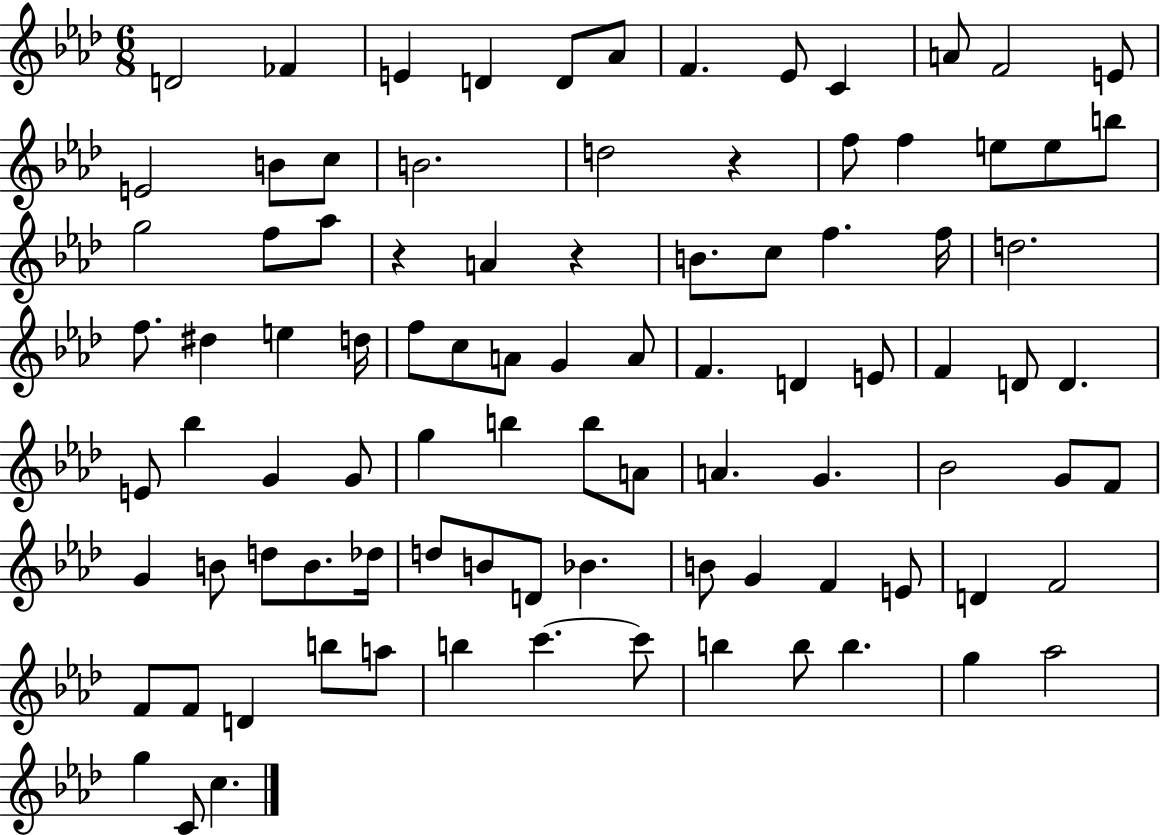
{
  \clef treble
  \numericTimeSignature
  \time 6/8
  \key aes \major
  d'2 fes'4 | e'4 d'4 d'8 aes'8 | f'4. ees'8 c'4 | a'8 f'2 e'8 | \break e'2 b'8 c''8 | b'2. | d''2 r4 | f''8 f''4 e''8 e''8 b''8 | \break g''2 f''8 aes''8 | r4 a'4 r4 | b'8. c''8 f''4. f''16 | d''2. | \break f''8. dis''4 e''4 d''16 | f''8 c''8 a'8 g'4 a'8 | f'4. d'4 e'8 | f'4 d'8 d'4. | \break e'8 bes''4 g'4 g'8 | g''4 b''4 b''8 a'8 | a'4. g'4. | bes'2 g'8 f'8 | \break g'4 b'8 d''8 b'8. des''16 | d''8 b'8 d'8 bes'4. | b'8 g'4 f'4 e'8 | d'4 f'2 | \break f'8 f'8 d'4 b''8 a''8 | b''4 c'''4.~ c'''8 | b''4 b''8 b''4. | g''4 aes''2 | \break g''4 c'8 c''4. | \bar "|."
}